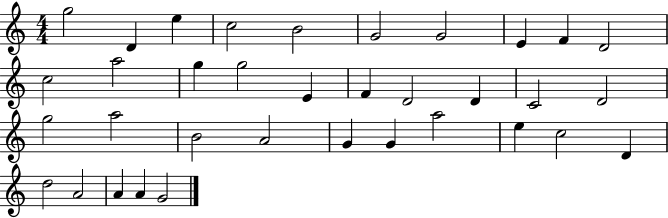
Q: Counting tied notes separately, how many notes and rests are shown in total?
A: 35